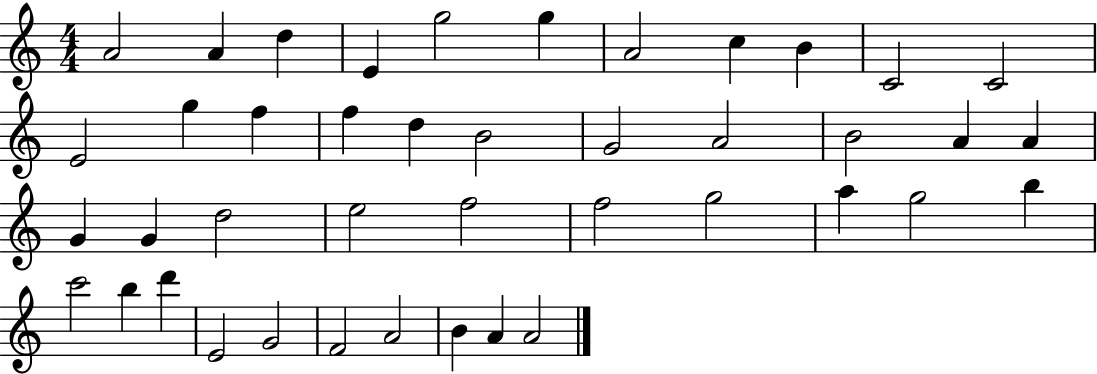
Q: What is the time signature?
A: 4/4